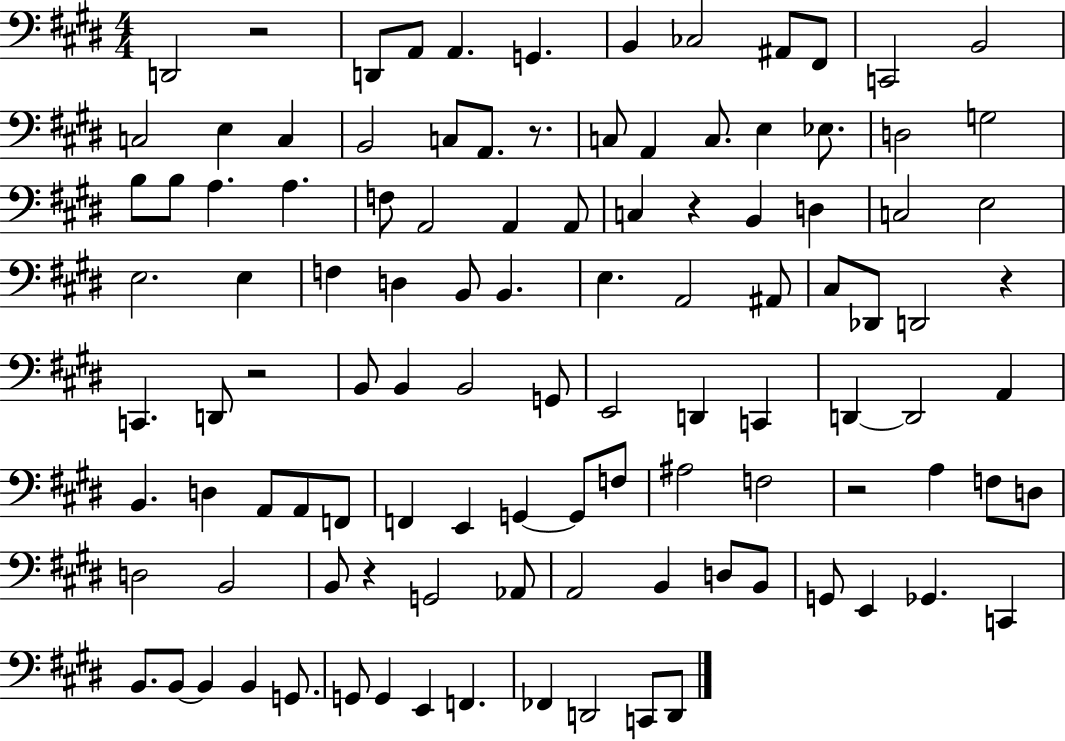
D2/h R/h D2/e A2/e A2/q. G2/q. B2/q Cb3/h A#2/e F#2/e C2/h B2/h C3/h E3/q C3/q B2/h C3/e A2/e. R/e. C3/e A2/q C3/e. E3/q Eb3/e. D3/h G3/h B3/e B3/e A3/q. A3/q. F3/e A2/h A2/q A2/e C3/q R/q B2/q D3/q C3/h E3/h E3/h. E3/q F3/q D3/q B2/e B2/q. E3/q. A2/h A#2/e C#3/e Db2/e D2/h R/q C2/q. D2/e R/h B2/e B2/q B2/h G2/e E2/h D2/q C2/q D2/q D2/h A2/q B2/q. D3/q A2/e A2/e F2/e F2/q E2/q G2/q G2/e F3/e A#3/h F3/h R/h A3/q F3/e D3/e D3/h B2/h B2/e R/q G2/h Ab2/e A2/h B2/q D3/e B2/e G2/e E2/q Gb2/q. C2/q B2/e. B2/e B2/q B2/q G2/e. G2/e G2/q E2/q F2/q. Fb2/q D2/h C2/e D2/e